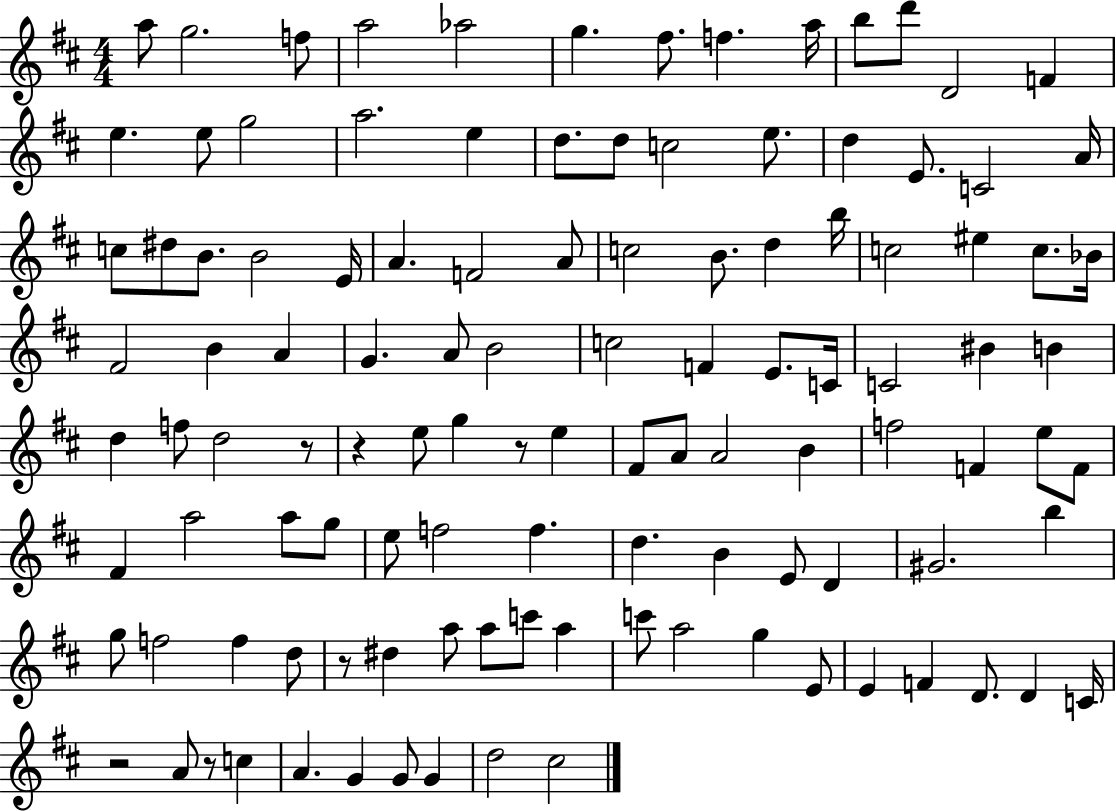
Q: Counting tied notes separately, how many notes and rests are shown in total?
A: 114